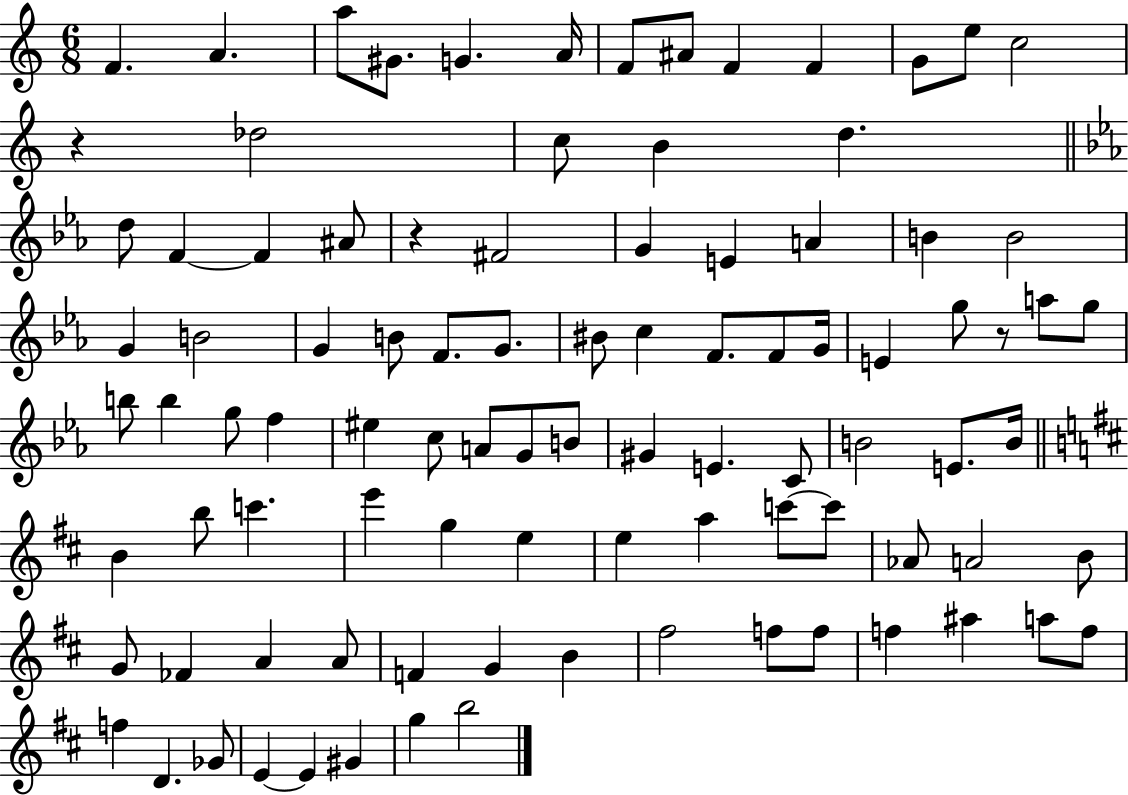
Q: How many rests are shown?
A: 3